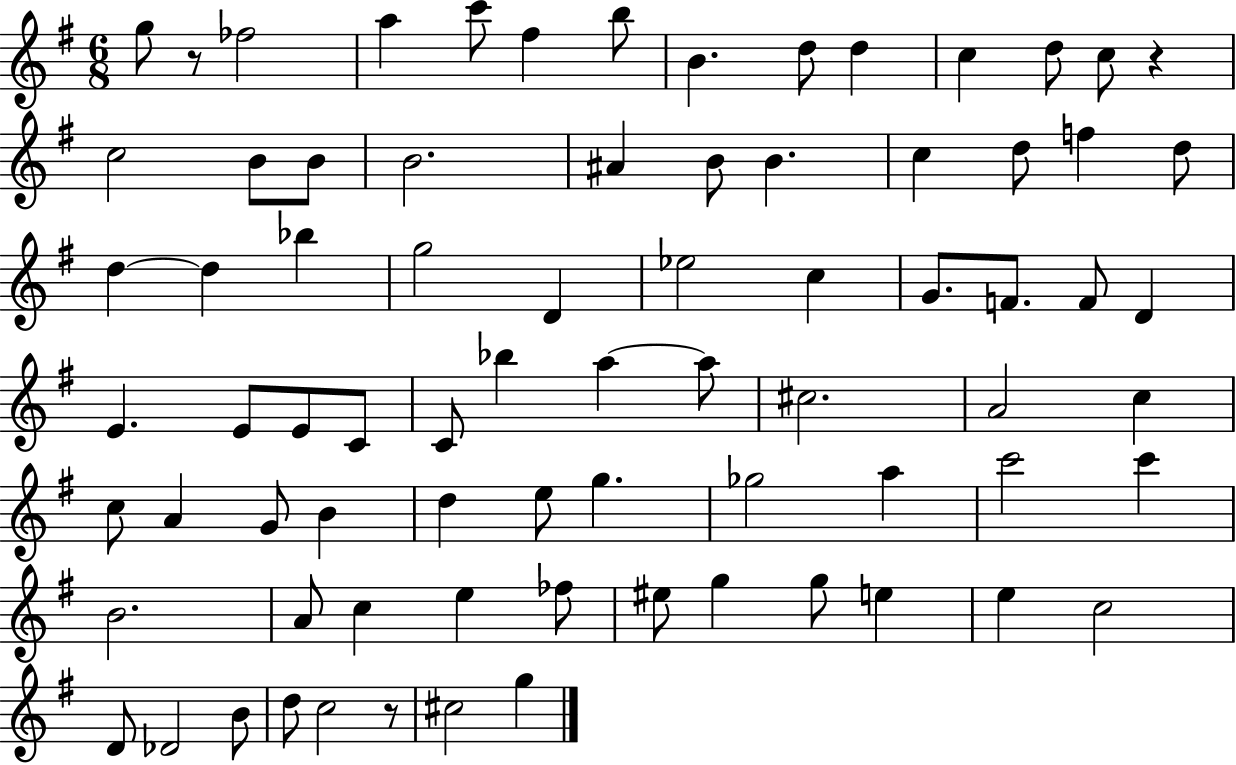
{
  \clef treble
  \numericTimeSignature
  \time 6/8
  \key g \major
  g''8 r8 fes''2 | a''4 c'''8 fis''4 b''8 | b'4. d''8 d''4 | c''4 d''8 c''8 r4 | \break c''2 b'8 b'8 | b'2. | ais'4 b'8 b'4. | c''4 d''8 f''4 d''8 | \break d''4~ d''4 bes''4 | g''2 d'4 | ees''2 c''4 | g'8. f'8. f'8 d'4 | \break e'4. e'8 e'8 c'8 | c'8 bes''4 a''4~ a''8 | cis''2. | a'2 c''4 | \break c''8 a'4 g'8 b'4 | d''4 e''8 g''4. | ges''2 a''4 | c'''2 c'''4 | \break b'2. | a'8 c''4 e''4 fes''8 | eis''8 g''4 g''8 e''4 | e''4 c''2 | \break d'8 des'2 b'8 | d''8 c''2 r8 | cis''2 g''4 | \bar "|."
}